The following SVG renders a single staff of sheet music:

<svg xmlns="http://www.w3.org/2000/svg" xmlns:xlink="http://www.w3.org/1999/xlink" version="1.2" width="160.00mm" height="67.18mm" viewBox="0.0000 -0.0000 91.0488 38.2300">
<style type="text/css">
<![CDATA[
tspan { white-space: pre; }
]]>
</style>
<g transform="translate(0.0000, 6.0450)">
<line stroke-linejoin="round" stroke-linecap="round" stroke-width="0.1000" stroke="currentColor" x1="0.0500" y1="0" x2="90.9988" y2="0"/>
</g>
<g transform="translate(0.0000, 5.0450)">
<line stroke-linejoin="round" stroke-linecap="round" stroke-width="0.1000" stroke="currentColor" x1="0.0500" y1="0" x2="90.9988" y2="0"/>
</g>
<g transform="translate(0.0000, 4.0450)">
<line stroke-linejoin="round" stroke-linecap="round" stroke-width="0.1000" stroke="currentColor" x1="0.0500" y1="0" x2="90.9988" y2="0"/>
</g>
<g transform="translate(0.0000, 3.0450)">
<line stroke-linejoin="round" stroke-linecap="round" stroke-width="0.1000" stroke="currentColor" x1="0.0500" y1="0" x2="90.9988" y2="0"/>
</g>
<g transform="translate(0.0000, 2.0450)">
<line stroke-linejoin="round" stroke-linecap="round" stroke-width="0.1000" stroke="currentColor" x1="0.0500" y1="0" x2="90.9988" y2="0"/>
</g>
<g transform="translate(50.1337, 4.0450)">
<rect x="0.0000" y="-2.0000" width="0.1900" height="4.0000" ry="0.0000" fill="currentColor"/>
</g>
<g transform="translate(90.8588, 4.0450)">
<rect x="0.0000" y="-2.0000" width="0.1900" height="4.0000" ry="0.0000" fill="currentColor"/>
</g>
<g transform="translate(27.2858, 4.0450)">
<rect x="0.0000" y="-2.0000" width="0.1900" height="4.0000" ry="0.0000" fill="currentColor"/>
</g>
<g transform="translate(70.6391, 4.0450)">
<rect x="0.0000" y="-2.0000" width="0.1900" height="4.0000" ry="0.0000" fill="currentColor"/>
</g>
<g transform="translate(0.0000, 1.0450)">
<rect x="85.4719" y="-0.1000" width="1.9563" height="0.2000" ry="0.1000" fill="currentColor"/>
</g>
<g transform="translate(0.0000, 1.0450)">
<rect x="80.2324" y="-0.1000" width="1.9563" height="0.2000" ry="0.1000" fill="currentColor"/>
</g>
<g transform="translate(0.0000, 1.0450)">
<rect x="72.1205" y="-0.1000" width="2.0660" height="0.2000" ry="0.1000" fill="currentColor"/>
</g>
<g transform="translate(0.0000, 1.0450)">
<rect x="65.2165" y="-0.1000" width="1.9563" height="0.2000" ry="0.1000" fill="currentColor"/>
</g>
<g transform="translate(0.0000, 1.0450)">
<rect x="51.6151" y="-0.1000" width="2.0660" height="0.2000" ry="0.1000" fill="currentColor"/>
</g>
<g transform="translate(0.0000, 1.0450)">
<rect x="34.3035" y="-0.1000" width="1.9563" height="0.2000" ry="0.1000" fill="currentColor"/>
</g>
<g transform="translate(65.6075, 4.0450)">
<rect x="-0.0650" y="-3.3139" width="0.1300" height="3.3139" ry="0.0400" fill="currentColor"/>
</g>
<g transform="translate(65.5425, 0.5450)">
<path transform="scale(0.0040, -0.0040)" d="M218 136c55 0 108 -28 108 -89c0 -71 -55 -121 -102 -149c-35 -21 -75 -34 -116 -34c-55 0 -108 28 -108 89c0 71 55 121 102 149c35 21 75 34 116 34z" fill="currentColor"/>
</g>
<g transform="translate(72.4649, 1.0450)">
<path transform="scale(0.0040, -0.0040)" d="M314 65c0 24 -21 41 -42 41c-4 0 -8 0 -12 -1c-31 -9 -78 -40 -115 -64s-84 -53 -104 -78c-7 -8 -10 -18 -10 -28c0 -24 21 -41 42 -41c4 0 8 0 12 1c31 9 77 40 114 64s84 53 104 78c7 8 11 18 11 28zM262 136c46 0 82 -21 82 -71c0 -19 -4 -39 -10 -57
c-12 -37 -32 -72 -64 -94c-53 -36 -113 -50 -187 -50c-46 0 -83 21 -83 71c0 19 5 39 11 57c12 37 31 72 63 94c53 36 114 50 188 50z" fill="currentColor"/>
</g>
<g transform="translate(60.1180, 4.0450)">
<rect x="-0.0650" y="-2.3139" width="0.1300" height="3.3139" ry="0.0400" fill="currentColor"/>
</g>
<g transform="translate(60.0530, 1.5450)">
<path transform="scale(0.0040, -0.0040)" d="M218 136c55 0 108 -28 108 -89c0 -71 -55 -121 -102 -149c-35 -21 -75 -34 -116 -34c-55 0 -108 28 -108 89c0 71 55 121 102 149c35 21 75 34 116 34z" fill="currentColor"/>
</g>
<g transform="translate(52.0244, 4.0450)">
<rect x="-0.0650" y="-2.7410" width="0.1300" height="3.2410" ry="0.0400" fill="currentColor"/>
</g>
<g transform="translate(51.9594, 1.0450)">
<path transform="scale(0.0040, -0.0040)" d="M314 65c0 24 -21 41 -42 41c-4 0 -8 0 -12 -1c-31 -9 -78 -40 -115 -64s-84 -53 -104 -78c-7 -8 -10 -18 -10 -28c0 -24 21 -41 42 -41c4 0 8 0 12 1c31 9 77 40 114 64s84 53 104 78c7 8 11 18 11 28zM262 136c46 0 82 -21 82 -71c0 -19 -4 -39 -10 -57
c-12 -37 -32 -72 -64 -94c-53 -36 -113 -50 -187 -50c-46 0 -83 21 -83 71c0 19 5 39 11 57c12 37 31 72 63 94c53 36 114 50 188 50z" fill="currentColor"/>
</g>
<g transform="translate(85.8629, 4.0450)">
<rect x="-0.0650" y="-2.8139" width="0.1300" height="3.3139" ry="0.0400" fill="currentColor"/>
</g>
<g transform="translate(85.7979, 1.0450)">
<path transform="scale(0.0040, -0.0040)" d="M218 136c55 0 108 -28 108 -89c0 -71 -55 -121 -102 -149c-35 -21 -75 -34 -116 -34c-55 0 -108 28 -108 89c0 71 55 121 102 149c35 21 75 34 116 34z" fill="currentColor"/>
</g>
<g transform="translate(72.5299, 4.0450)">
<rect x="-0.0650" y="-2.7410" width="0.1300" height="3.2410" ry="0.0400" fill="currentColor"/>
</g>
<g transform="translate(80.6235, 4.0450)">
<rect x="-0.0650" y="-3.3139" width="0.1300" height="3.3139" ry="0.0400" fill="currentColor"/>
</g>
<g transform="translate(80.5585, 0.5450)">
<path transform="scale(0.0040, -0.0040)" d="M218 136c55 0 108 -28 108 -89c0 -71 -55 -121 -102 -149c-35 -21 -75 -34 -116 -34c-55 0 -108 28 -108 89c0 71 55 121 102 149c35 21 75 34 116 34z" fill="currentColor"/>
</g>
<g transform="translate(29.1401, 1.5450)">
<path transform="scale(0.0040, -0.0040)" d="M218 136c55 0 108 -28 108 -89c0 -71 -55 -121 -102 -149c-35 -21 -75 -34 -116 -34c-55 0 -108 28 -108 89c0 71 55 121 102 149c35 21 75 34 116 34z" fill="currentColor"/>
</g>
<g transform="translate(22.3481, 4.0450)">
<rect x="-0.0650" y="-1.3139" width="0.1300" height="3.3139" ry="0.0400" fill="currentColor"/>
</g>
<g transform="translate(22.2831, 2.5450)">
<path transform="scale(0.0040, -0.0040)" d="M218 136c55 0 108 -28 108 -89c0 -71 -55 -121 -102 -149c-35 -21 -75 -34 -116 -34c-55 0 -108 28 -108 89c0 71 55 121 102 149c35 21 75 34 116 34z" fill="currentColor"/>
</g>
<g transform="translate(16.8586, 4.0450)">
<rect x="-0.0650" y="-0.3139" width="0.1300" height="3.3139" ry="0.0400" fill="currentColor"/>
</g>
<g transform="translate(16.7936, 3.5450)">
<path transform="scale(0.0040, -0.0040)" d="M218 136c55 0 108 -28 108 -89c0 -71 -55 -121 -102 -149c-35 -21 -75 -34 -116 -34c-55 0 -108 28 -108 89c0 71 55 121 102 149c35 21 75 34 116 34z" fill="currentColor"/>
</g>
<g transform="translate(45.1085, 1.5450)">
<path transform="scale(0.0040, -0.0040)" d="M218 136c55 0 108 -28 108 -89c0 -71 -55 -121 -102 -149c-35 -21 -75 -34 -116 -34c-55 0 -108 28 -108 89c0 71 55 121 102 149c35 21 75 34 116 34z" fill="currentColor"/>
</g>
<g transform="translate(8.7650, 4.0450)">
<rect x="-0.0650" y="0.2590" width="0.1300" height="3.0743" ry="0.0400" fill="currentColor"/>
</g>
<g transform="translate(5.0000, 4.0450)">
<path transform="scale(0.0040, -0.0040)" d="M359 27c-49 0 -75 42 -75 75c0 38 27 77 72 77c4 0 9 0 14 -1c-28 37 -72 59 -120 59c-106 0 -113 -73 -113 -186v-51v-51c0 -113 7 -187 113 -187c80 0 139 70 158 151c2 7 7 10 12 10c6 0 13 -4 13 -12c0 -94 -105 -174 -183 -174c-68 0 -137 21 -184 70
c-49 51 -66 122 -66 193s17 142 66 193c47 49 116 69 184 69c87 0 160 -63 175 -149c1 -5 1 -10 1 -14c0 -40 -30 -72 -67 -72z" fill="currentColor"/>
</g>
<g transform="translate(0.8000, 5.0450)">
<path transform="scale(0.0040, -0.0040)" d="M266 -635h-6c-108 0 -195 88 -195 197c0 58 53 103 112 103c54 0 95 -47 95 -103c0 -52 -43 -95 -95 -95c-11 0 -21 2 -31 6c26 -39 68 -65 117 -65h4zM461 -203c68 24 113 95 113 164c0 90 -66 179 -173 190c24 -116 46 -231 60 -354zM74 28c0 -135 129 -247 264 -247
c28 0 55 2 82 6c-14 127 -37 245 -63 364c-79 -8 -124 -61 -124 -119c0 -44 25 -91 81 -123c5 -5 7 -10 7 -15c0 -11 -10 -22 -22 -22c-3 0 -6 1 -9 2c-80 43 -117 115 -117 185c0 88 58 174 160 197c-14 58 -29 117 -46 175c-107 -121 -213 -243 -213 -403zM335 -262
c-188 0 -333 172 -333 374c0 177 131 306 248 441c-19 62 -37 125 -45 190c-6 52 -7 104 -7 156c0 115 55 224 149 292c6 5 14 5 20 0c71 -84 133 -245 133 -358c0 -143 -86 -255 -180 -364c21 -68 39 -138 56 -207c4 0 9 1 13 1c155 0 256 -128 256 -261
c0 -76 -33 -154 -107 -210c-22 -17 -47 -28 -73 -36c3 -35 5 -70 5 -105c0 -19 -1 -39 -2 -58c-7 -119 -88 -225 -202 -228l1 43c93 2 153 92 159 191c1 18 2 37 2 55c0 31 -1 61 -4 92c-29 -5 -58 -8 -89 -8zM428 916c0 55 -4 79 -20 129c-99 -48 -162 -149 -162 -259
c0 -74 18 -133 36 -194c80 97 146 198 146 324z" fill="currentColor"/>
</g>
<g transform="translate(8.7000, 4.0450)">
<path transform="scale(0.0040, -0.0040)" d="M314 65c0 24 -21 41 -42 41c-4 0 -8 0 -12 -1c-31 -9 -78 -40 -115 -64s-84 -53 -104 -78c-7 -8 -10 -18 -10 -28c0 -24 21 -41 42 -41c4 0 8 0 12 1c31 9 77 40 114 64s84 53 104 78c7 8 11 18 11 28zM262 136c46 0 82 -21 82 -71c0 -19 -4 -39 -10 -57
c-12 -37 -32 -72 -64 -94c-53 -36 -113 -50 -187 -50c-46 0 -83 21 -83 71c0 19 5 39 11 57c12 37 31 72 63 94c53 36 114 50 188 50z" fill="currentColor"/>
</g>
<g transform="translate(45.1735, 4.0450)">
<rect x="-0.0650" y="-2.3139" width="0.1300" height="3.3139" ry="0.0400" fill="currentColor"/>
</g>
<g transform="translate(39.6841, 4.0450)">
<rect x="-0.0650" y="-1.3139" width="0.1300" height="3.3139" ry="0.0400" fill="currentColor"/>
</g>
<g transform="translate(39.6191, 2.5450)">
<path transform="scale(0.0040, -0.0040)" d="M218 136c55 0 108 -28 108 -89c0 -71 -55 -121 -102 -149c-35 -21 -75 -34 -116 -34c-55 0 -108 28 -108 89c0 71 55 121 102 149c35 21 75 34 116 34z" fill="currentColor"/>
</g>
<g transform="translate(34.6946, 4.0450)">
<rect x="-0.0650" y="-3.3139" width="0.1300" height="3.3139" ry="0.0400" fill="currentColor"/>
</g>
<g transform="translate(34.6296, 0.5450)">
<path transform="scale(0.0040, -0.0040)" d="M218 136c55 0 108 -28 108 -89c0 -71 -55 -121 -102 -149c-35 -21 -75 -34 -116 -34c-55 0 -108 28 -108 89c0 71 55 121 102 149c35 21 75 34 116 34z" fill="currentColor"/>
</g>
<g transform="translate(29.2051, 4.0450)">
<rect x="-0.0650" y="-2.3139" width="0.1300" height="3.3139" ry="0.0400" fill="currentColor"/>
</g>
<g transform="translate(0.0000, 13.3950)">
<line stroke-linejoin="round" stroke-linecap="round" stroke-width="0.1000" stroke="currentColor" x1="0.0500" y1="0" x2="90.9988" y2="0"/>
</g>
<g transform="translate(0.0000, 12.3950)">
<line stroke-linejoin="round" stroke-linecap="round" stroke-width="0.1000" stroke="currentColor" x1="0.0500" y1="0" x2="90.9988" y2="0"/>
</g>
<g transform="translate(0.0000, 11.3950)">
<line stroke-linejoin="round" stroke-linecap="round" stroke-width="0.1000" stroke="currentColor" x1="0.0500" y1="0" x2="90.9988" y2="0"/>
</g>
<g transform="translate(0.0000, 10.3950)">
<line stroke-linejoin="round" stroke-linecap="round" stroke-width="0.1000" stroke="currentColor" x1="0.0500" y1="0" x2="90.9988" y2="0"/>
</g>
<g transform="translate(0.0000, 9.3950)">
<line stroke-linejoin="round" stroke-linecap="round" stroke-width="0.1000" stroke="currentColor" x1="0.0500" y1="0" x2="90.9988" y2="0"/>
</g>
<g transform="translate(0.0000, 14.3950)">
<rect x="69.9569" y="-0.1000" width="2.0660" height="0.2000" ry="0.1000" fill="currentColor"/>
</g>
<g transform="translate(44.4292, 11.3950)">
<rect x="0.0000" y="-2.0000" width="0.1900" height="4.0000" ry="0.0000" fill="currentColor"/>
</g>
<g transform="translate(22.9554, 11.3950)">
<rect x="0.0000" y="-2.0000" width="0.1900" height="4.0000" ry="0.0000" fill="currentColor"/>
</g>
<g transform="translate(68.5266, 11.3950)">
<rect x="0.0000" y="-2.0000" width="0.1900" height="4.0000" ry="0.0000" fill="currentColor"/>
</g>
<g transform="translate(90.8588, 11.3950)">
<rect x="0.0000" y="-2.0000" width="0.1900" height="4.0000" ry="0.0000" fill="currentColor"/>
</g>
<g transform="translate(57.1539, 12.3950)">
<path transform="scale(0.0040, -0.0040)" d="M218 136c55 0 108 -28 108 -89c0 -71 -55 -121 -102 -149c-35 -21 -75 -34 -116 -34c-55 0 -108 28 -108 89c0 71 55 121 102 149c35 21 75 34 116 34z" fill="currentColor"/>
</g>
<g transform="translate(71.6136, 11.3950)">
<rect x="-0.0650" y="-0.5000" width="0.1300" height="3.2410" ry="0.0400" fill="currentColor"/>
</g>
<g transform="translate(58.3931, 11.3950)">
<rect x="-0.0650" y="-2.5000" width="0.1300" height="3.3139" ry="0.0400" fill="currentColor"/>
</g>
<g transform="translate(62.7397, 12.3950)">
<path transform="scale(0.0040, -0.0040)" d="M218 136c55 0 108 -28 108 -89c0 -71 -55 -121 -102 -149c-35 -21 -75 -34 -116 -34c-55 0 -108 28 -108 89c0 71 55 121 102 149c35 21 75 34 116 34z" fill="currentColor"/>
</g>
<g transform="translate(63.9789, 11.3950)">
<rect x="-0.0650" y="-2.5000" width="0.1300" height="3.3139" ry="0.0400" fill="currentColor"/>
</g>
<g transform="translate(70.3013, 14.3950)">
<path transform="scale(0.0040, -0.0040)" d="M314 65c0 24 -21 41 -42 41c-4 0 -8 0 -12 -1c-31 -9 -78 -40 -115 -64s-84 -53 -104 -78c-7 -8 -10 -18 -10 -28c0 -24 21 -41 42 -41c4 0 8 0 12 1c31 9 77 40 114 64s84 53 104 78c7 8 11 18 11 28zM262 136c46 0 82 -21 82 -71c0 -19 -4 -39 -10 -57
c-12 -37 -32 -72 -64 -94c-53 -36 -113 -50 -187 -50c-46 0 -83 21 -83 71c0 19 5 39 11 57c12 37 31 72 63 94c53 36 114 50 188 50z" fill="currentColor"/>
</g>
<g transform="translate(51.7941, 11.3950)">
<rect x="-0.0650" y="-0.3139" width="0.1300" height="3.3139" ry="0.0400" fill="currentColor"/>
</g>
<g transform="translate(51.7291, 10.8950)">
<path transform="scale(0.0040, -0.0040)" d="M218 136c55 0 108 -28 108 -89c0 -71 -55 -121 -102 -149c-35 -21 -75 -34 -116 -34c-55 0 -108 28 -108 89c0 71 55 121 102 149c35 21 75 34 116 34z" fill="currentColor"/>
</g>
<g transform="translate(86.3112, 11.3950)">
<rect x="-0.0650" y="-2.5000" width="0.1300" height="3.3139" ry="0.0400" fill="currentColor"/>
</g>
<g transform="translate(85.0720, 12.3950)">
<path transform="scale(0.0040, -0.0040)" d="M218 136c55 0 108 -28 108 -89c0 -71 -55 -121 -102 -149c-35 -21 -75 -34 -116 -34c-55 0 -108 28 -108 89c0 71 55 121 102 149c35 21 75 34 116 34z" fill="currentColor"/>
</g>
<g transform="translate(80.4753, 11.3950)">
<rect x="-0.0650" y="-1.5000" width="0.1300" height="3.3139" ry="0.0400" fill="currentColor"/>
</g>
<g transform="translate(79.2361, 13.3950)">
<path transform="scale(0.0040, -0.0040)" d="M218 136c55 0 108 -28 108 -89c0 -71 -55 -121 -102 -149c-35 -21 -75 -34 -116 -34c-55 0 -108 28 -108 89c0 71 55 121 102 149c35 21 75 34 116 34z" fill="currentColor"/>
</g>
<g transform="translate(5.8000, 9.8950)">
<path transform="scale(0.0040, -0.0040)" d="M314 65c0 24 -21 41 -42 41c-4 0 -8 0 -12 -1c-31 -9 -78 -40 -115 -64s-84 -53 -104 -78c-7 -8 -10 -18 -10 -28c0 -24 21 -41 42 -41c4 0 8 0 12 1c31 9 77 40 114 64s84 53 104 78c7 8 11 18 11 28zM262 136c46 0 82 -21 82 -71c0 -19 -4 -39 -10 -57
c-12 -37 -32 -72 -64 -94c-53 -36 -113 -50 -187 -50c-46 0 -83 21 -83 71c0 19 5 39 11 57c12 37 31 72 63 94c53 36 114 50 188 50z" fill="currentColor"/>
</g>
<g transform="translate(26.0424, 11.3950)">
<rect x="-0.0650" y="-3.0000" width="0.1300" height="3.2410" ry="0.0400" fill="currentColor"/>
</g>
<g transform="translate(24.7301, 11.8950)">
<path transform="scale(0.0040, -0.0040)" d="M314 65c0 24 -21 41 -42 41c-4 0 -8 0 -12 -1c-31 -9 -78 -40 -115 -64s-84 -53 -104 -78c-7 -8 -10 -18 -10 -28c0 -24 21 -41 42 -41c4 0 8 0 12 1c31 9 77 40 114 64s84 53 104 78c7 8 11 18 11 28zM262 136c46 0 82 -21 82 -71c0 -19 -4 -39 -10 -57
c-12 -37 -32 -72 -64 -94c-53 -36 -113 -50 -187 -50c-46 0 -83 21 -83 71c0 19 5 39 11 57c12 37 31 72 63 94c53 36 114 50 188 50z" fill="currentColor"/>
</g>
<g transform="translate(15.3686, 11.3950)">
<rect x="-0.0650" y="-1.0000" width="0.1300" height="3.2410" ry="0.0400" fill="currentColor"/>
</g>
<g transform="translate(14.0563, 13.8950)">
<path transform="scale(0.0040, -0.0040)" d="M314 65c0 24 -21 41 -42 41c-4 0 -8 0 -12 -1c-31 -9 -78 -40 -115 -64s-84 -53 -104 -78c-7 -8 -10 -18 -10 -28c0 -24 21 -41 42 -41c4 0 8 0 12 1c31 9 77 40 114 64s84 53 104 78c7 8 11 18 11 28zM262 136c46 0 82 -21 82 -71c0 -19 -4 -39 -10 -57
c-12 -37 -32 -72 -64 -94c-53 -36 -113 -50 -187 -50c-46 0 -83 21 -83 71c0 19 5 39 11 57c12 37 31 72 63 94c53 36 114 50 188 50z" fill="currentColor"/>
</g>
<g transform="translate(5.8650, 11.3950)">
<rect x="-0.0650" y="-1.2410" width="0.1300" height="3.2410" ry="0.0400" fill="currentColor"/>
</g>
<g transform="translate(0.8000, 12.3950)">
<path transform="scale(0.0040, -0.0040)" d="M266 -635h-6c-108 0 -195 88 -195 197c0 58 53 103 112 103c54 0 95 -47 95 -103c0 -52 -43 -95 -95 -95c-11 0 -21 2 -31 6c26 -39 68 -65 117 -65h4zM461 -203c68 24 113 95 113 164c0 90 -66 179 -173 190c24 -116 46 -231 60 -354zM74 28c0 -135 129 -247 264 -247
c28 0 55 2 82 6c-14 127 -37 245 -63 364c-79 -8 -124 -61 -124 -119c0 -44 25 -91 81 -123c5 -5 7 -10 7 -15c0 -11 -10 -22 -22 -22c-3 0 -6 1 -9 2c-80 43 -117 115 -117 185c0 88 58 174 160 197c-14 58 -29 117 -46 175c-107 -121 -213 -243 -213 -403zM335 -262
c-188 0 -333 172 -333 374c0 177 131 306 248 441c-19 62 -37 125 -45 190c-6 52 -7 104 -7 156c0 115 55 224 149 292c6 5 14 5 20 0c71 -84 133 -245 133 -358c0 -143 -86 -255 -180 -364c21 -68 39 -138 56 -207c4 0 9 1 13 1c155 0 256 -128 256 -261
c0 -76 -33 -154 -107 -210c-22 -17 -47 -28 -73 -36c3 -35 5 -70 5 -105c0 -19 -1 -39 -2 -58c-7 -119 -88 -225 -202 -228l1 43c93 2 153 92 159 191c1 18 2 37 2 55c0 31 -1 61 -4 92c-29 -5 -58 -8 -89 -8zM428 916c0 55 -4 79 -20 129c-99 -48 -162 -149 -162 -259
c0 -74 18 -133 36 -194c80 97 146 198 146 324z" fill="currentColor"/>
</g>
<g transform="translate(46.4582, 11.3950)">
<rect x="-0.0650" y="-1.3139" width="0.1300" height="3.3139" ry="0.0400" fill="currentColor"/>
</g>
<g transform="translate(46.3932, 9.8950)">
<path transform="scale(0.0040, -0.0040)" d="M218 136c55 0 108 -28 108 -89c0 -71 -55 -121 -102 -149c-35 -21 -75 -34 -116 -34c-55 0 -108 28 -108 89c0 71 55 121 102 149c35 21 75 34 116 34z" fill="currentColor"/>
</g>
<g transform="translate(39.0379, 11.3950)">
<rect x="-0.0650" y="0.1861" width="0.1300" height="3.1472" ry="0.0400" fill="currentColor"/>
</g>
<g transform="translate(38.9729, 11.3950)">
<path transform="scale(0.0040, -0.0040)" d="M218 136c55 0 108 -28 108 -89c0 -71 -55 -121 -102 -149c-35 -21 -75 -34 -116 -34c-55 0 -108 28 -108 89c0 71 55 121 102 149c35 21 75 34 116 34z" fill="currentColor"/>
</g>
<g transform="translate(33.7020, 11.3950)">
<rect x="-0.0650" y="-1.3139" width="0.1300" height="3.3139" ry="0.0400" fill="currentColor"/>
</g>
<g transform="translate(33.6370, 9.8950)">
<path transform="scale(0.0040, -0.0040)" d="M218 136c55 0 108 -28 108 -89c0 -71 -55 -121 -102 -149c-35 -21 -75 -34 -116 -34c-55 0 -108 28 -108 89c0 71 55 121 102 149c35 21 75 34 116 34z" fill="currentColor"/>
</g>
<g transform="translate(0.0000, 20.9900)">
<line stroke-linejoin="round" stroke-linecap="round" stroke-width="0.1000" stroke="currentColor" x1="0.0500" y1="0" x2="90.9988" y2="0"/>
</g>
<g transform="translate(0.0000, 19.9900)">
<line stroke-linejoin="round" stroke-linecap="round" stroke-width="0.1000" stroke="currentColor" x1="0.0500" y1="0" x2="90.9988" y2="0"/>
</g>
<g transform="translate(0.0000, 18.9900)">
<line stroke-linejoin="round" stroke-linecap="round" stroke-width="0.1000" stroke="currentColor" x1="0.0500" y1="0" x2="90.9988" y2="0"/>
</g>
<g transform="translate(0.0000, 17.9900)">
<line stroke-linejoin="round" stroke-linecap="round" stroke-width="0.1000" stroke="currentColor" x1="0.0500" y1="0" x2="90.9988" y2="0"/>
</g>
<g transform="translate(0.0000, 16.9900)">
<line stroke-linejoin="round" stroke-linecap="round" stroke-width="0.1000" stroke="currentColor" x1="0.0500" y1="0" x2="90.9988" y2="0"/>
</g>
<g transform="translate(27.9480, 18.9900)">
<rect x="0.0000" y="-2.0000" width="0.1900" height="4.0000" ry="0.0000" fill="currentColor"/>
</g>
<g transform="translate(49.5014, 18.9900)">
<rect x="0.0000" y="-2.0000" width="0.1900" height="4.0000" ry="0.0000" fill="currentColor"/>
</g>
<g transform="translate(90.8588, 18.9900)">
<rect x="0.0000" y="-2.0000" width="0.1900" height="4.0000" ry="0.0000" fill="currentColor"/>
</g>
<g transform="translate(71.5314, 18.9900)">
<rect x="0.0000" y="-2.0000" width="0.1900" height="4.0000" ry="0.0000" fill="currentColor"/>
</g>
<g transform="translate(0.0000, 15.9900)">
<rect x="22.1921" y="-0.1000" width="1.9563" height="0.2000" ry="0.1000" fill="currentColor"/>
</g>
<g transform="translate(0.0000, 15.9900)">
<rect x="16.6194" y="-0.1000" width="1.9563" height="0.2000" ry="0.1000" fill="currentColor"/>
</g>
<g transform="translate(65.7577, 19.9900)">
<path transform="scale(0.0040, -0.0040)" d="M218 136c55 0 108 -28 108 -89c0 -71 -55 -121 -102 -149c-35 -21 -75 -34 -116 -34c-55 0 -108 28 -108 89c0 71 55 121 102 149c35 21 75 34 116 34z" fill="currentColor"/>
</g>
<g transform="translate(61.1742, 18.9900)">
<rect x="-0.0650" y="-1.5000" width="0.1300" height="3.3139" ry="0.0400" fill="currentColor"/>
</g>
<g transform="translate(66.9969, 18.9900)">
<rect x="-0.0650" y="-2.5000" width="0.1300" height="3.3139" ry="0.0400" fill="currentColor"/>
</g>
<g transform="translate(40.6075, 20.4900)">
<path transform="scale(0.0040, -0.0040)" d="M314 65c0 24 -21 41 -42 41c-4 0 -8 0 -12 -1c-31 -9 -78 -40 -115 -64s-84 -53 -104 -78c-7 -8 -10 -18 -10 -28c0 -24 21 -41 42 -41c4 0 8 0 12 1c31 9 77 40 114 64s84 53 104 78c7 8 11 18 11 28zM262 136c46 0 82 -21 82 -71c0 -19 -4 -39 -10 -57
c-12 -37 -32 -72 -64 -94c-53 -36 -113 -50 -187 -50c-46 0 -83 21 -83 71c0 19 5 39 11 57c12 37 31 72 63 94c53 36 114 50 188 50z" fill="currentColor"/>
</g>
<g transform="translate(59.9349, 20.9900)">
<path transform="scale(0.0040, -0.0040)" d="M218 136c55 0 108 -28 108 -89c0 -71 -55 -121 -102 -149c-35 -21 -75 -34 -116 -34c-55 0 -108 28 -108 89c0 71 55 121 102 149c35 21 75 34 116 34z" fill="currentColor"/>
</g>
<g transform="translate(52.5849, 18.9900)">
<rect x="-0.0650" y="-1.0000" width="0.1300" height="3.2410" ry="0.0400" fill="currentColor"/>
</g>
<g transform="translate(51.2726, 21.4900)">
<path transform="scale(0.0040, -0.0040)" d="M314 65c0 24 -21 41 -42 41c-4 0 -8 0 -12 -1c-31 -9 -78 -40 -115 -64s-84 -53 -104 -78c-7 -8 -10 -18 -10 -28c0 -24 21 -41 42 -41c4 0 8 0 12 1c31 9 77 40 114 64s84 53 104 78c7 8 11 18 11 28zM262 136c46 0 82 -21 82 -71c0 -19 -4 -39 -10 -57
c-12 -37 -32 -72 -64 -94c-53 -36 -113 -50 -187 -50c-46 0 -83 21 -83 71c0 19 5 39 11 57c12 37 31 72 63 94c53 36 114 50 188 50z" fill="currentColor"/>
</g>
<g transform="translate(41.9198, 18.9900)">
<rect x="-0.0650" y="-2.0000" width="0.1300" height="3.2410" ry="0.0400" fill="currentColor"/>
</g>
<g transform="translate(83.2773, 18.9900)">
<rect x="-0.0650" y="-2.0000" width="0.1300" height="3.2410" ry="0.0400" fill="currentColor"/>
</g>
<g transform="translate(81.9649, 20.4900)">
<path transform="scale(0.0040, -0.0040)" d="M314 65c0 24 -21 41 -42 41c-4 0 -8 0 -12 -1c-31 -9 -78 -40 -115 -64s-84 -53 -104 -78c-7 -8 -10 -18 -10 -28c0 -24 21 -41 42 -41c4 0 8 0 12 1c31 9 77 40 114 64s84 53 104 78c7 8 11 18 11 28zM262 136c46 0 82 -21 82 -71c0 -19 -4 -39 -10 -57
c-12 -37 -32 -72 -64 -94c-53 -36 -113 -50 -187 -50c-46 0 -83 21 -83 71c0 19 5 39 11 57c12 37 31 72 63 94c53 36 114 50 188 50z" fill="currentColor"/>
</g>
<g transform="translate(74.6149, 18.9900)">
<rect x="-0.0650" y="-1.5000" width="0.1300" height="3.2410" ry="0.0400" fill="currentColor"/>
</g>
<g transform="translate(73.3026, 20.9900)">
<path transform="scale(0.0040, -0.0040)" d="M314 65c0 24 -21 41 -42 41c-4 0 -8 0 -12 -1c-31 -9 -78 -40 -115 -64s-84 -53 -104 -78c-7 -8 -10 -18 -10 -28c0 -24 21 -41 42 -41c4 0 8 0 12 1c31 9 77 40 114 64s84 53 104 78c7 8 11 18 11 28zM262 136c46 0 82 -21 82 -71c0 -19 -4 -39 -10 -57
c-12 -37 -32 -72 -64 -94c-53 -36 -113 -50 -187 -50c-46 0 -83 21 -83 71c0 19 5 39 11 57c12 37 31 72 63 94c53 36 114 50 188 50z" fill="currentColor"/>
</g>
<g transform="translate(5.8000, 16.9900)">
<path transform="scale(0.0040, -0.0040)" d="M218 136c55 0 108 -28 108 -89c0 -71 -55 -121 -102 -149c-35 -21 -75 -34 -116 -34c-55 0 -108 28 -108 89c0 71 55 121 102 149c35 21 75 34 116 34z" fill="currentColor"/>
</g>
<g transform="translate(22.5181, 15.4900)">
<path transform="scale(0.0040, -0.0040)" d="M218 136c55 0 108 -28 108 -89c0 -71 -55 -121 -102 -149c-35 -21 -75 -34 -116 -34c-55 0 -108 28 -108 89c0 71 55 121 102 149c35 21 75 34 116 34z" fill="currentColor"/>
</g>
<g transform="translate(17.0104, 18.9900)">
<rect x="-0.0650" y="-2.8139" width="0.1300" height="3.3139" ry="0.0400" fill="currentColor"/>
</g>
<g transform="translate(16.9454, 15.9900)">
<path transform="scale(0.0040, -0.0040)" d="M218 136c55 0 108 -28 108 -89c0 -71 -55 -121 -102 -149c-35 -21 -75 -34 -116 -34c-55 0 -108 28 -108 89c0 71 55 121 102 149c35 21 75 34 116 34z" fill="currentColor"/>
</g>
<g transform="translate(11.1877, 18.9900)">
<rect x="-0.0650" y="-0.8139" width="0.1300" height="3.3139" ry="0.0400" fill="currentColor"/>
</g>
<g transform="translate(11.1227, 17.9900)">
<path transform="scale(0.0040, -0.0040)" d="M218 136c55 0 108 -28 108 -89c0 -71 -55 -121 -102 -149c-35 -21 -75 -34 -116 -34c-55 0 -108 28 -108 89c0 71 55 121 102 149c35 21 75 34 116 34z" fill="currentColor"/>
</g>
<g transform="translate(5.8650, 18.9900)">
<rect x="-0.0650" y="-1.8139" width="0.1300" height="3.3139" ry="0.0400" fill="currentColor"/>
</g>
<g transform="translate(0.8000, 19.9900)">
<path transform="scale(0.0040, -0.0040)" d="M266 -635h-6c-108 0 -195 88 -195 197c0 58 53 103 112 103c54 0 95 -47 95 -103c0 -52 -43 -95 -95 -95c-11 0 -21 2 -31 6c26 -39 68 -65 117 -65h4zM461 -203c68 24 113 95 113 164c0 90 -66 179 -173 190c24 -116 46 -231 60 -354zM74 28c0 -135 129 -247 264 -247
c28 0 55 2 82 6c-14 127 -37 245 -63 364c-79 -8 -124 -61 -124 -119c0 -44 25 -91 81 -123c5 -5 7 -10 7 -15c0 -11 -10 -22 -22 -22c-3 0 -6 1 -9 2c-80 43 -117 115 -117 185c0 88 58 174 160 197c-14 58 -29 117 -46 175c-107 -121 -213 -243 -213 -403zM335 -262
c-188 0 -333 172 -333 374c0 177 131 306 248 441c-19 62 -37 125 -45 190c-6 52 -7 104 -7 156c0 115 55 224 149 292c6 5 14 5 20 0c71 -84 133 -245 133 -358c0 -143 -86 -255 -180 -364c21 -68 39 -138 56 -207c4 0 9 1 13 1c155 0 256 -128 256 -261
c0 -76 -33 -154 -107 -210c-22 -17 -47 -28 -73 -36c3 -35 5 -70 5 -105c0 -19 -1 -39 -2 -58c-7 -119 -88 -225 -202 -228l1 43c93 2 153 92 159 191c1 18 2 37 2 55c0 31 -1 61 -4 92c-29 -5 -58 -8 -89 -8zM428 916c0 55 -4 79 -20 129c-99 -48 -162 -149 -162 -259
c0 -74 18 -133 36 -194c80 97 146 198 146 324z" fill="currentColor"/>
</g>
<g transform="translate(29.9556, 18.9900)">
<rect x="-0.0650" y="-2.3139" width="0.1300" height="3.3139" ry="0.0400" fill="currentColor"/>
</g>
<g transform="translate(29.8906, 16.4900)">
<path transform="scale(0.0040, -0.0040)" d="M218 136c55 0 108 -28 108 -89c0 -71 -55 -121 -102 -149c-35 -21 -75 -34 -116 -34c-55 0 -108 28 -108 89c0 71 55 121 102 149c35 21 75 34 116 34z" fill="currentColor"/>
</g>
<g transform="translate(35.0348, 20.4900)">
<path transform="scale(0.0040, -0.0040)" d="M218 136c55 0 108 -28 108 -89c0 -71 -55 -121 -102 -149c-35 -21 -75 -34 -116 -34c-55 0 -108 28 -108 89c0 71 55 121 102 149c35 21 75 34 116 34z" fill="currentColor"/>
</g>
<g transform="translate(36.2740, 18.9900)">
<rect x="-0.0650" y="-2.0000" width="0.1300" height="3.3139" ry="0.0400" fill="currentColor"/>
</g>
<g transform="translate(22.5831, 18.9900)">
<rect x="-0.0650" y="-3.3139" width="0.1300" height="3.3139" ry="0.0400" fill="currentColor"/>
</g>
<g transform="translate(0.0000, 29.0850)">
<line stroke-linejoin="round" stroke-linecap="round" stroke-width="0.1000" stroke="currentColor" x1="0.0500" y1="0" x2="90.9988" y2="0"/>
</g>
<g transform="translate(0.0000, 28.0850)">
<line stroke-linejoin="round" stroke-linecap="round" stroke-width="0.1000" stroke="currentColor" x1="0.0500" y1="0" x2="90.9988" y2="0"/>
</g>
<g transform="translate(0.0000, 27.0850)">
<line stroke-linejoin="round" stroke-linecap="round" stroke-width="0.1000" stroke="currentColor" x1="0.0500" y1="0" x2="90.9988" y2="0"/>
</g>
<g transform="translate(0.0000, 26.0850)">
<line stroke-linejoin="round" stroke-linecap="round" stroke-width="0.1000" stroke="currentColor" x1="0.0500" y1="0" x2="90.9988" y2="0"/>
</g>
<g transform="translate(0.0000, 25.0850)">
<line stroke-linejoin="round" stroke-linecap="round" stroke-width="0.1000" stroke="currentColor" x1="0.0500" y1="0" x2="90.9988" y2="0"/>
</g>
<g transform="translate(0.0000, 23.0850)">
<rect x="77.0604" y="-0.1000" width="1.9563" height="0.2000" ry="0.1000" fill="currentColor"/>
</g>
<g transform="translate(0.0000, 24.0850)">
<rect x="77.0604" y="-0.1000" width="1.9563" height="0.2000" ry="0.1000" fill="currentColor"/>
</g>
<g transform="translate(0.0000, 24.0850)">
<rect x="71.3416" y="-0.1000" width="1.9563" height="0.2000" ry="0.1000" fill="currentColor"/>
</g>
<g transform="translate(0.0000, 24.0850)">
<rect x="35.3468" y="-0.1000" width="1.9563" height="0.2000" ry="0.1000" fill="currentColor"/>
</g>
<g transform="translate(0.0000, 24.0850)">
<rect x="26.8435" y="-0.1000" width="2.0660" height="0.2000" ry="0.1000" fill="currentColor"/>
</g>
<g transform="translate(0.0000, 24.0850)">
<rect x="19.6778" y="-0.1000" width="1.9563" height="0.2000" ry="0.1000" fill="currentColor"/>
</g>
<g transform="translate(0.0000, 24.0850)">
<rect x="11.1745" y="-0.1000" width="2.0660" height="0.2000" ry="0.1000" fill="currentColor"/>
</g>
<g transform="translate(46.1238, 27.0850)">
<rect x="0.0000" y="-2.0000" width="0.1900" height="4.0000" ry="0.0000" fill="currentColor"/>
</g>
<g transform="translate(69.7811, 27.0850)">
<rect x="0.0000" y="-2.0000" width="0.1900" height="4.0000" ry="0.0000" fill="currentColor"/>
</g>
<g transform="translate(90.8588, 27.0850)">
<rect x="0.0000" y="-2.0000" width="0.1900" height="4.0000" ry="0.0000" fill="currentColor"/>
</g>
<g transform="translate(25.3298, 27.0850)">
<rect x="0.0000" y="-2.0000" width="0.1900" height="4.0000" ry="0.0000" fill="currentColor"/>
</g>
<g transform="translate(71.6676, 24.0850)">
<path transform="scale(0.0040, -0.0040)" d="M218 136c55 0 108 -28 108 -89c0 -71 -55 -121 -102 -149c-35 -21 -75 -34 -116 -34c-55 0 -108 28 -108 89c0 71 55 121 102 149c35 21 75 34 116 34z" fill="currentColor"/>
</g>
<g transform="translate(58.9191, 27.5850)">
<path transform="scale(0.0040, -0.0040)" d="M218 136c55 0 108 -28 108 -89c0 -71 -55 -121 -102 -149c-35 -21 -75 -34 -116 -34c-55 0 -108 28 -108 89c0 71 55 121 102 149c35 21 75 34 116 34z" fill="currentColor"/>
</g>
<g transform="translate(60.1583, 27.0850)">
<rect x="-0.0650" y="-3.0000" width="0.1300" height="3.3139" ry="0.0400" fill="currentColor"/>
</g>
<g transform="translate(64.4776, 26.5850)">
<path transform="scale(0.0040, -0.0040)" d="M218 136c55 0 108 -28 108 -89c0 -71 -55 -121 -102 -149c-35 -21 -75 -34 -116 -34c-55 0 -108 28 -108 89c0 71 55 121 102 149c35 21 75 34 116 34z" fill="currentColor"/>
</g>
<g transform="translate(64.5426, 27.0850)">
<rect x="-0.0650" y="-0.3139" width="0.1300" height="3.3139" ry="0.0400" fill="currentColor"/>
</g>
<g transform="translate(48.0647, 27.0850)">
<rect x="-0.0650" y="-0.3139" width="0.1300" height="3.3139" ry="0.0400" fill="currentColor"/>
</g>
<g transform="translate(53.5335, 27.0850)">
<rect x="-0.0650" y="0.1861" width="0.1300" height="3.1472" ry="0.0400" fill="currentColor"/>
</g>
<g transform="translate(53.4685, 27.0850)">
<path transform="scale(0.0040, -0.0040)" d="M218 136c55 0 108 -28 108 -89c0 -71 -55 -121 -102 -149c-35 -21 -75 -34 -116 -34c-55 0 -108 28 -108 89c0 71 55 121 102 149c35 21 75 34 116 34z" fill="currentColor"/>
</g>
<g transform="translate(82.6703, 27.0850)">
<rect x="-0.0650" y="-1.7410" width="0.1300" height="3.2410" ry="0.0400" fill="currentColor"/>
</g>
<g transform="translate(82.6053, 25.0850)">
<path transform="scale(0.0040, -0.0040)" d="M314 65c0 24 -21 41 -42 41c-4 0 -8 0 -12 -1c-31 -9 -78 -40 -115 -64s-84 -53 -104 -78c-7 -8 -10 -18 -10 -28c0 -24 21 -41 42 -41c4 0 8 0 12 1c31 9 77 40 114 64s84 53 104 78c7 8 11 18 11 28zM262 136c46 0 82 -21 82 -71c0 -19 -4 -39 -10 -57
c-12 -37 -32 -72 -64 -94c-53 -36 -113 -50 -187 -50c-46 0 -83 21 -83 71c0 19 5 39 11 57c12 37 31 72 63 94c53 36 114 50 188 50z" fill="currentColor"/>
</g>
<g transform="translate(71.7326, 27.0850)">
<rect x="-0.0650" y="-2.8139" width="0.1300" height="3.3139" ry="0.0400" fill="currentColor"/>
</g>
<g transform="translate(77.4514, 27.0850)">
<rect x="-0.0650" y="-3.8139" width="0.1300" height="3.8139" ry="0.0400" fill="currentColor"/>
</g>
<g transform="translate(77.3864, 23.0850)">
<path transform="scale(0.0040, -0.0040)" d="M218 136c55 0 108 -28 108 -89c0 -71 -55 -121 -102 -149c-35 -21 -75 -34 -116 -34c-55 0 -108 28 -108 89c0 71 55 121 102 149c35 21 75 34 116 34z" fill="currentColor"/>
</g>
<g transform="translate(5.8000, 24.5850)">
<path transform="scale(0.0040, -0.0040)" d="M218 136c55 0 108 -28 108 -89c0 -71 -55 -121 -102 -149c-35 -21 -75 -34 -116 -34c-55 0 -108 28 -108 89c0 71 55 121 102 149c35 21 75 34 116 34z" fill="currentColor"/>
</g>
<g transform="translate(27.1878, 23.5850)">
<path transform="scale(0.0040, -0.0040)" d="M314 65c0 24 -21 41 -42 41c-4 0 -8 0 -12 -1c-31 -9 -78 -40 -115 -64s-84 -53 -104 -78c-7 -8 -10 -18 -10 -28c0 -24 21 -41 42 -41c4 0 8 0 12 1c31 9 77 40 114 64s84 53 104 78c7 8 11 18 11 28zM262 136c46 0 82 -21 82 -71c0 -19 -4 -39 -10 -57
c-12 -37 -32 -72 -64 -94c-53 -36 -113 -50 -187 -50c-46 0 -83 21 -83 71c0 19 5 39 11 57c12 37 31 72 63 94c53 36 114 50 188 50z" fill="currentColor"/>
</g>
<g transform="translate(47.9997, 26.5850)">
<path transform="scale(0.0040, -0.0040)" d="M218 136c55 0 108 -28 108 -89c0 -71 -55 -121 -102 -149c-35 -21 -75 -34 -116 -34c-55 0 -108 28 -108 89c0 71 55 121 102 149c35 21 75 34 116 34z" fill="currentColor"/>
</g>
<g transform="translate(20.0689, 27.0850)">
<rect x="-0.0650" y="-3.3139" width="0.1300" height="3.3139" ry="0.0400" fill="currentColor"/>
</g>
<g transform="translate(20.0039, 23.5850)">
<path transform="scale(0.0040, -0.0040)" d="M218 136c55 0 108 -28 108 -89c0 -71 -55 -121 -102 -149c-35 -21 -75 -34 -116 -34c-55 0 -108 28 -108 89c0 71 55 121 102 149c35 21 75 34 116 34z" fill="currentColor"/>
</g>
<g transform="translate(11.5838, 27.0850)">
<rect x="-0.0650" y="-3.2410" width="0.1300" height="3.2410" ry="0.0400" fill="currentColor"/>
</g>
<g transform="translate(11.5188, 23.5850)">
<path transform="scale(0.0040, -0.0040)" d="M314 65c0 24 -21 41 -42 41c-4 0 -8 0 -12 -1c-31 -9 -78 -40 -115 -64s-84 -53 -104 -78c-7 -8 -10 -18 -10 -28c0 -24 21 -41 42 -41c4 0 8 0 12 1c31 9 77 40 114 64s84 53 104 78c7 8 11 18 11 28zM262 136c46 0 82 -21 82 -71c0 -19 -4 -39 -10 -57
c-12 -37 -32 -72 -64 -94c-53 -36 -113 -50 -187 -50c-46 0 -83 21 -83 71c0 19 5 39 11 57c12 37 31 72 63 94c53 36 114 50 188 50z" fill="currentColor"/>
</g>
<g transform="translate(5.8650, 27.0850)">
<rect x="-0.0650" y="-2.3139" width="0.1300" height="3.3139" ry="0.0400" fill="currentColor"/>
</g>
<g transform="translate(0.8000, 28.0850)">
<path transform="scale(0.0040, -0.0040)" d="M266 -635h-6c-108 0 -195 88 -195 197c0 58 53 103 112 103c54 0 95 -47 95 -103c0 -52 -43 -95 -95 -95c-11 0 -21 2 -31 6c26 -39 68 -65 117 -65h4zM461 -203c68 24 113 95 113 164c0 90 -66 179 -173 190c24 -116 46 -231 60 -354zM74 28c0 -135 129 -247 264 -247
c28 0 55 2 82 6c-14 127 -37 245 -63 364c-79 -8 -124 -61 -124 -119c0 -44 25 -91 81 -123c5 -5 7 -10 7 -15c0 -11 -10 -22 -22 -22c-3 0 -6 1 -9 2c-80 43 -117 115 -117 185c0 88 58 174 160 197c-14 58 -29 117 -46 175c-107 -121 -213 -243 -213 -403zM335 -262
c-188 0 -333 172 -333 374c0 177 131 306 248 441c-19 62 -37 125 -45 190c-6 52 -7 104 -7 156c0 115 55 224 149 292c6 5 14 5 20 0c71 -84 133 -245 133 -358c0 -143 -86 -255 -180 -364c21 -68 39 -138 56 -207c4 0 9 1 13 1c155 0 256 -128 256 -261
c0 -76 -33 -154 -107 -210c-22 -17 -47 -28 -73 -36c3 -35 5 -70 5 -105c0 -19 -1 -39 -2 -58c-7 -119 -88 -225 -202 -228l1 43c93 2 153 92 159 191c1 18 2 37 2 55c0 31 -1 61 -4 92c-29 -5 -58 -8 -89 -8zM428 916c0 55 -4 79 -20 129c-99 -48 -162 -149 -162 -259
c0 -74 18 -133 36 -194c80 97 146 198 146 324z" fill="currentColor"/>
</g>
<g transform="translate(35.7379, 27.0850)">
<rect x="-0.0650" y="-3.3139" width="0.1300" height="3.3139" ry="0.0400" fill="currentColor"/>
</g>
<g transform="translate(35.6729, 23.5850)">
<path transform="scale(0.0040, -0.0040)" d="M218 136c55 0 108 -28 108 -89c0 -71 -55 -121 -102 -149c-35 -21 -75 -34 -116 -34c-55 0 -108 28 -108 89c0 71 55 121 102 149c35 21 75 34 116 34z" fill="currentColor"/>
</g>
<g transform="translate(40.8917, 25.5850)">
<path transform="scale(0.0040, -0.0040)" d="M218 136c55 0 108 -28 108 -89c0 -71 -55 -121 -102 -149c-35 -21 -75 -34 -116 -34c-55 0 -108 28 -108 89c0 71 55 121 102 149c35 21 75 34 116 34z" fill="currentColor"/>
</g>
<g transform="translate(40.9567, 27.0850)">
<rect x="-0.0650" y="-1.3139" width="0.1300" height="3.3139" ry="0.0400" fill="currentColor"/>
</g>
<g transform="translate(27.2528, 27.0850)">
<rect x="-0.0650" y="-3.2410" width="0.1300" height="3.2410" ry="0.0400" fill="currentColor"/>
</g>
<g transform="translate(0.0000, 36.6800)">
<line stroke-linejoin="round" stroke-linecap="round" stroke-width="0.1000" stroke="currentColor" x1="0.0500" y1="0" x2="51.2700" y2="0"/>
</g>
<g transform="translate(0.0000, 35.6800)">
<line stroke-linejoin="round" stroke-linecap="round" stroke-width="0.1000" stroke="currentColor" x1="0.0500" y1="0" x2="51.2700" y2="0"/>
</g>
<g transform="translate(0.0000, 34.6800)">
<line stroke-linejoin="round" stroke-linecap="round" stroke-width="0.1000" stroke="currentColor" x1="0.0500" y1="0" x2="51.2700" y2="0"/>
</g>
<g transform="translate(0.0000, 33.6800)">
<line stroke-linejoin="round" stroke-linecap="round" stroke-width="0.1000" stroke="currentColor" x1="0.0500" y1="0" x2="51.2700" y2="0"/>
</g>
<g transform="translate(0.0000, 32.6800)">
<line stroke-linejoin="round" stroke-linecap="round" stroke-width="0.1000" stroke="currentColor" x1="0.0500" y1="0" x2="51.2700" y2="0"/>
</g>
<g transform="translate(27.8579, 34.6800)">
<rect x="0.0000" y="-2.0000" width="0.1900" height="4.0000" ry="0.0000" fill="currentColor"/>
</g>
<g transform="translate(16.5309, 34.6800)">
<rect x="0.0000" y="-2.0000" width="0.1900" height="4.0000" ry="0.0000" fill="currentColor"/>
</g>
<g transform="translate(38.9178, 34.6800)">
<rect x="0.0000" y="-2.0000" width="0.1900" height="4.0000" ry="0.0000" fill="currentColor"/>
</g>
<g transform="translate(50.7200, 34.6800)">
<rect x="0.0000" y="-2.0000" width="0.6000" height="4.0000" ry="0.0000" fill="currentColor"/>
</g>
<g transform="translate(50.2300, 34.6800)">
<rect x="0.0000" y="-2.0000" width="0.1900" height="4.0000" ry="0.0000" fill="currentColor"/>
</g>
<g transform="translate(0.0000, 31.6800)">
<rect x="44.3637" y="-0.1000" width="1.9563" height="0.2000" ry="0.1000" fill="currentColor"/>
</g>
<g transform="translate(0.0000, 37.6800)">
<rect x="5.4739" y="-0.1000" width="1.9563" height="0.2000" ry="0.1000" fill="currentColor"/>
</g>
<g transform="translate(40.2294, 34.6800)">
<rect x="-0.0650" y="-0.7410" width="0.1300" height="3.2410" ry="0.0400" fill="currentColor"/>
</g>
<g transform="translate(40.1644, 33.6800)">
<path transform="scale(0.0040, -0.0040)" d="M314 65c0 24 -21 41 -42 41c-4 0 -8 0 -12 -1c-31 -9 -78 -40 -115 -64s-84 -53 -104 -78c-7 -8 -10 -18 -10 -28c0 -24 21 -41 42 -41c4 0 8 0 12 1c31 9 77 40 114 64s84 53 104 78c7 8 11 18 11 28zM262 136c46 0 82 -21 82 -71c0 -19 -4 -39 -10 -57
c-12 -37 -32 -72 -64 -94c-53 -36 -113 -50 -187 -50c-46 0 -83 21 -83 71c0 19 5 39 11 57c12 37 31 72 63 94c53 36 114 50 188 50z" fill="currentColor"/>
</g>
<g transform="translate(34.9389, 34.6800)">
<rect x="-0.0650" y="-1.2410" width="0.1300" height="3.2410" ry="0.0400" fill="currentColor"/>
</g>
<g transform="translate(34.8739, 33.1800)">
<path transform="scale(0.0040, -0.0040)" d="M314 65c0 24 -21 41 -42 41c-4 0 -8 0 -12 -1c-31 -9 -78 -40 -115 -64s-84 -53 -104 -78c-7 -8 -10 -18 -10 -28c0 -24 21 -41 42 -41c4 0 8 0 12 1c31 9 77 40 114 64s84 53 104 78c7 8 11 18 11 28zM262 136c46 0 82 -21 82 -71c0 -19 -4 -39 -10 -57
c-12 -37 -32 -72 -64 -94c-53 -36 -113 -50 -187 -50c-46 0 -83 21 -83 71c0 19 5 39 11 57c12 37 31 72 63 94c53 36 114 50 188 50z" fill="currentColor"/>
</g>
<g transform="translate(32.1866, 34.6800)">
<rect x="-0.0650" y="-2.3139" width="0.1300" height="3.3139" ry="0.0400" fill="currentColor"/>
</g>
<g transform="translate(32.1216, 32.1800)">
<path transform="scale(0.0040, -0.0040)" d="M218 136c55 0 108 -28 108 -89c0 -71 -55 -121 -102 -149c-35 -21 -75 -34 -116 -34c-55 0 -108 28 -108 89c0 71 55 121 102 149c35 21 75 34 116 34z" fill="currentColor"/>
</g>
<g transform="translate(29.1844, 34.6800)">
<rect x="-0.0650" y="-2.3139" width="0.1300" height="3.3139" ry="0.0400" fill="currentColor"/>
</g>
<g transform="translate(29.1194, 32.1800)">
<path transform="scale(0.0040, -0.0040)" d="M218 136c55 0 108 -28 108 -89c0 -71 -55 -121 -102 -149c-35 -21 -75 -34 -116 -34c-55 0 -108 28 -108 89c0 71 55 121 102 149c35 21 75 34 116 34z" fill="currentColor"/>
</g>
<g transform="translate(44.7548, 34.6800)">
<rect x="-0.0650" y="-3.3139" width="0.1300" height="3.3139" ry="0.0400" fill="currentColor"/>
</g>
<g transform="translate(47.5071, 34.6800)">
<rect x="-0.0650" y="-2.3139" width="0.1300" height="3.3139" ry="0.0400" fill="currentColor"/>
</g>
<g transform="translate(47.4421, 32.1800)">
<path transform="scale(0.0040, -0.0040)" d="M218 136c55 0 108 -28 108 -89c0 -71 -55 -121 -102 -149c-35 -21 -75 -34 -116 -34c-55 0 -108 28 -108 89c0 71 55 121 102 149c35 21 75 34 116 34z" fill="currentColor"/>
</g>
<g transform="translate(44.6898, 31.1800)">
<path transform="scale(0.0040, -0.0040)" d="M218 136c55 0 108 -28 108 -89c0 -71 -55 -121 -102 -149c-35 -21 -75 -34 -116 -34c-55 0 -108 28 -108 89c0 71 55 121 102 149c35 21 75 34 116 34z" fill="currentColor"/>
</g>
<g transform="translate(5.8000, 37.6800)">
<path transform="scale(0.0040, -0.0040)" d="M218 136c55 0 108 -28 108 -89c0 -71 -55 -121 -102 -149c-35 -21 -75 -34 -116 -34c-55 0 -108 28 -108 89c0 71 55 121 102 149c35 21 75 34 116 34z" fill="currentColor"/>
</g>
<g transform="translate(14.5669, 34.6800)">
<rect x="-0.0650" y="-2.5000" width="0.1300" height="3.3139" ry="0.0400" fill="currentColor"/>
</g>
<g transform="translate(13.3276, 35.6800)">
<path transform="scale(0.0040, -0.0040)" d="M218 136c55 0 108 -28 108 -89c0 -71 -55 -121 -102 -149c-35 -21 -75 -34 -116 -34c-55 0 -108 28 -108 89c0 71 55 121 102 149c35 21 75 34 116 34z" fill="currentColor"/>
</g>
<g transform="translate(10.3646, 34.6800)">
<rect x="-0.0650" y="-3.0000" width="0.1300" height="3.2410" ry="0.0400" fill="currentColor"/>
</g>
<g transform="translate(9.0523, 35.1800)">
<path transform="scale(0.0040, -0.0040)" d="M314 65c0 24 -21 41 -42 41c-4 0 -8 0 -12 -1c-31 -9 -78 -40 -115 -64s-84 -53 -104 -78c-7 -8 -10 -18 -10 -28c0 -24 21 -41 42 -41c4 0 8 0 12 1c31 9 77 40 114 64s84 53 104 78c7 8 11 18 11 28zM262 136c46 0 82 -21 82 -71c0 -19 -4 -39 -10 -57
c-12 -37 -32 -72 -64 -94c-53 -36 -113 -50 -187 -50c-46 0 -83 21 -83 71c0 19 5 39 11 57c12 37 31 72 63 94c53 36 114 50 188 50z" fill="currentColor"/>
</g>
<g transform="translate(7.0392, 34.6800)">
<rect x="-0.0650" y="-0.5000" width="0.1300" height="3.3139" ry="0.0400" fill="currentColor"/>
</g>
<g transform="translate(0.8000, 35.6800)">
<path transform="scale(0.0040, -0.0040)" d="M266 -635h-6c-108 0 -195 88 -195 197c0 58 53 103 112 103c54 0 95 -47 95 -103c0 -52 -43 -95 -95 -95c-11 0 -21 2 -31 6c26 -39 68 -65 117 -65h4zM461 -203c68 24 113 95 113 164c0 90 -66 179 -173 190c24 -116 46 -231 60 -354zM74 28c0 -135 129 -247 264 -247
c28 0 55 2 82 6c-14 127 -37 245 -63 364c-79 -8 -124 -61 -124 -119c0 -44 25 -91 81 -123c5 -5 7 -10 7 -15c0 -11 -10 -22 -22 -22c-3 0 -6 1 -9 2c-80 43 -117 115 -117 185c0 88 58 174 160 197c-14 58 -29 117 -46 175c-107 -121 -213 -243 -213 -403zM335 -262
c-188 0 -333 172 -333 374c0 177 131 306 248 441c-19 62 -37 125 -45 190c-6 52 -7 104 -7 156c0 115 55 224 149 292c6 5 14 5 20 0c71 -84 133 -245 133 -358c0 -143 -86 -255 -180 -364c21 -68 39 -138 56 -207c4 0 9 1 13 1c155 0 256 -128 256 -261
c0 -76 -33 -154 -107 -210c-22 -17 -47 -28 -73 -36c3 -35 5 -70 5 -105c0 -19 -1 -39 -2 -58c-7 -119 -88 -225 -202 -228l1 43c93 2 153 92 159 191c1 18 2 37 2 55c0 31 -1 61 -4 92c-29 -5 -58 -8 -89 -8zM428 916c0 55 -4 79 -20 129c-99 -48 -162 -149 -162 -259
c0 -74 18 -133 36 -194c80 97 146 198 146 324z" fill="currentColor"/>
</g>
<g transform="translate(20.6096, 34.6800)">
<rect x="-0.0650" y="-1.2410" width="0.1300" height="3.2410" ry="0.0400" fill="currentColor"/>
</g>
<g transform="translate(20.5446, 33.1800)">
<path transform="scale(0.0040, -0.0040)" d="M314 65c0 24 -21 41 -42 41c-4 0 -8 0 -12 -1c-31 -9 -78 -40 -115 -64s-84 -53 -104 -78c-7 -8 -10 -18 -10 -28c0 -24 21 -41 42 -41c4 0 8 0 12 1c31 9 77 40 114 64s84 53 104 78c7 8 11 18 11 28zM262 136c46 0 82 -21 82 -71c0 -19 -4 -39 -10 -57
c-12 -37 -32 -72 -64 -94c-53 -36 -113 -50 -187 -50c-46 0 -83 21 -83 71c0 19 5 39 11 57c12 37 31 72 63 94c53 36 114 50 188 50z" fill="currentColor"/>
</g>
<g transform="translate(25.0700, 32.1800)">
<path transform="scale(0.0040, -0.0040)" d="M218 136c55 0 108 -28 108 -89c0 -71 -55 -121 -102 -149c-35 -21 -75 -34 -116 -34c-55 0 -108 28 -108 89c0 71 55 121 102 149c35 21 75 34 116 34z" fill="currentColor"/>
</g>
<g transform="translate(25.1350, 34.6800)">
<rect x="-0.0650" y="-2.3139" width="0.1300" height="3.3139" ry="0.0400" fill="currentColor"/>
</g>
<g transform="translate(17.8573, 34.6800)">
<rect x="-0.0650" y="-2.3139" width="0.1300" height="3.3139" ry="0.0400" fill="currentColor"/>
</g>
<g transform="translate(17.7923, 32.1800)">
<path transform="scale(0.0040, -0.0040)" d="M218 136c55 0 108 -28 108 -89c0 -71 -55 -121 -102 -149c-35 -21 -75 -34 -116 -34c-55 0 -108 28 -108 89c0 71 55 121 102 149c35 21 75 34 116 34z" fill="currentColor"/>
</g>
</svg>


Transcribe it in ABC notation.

X:1
T:
M:C
L:1/8
K:C
B4 c2 e2 | g2 b2 e2 g2 | a4 g2 b2 | a4 b2 a2 |
e4 D4 | A4 e2 B2 | e2 c2 G2 G2 | C4 E2 G2 |
f2 d2 a2 b2 | g2 F2 F4 | D4 E2 G2 | E4 F4 |
g2 b4 b2 | b4 b2 e2 | c2 B2 A2 c2 | a2 c'2 f4 |
C2 A4 G2 | g2 e4 g2 | g2 g2 e4 | d4 b2 g2 |]